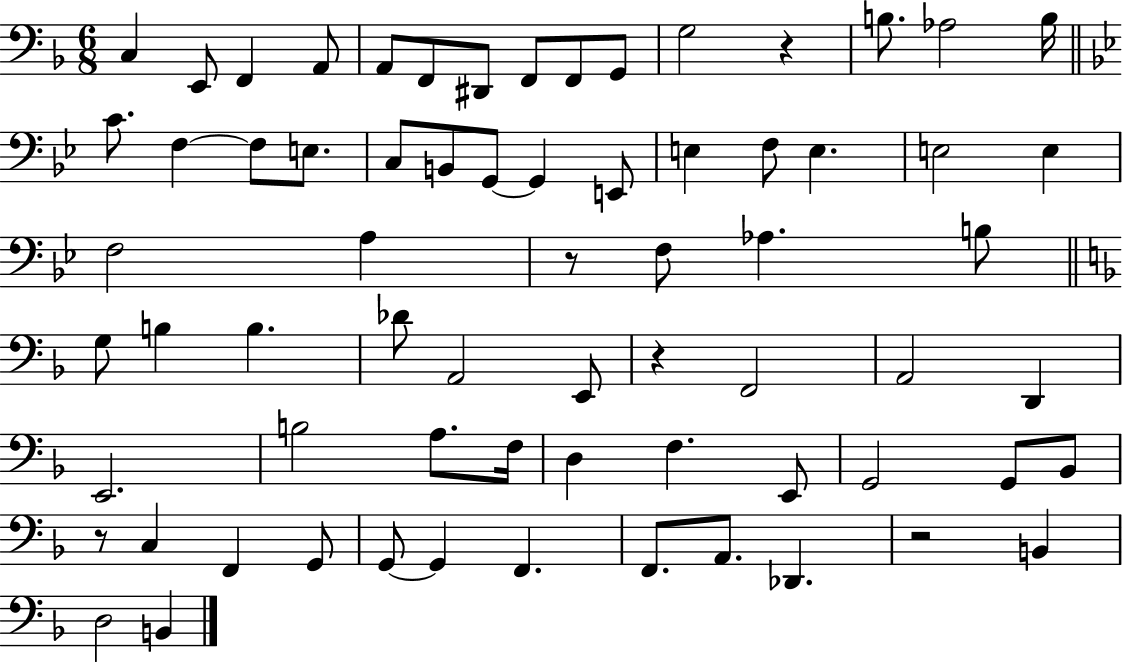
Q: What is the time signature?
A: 6/8